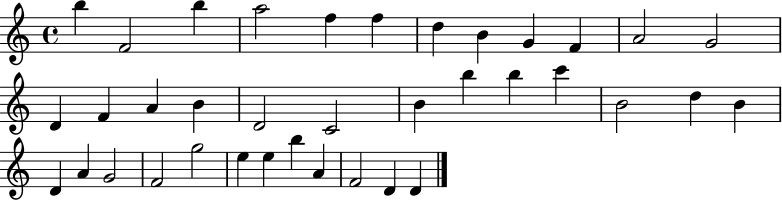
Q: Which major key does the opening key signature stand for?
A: C major